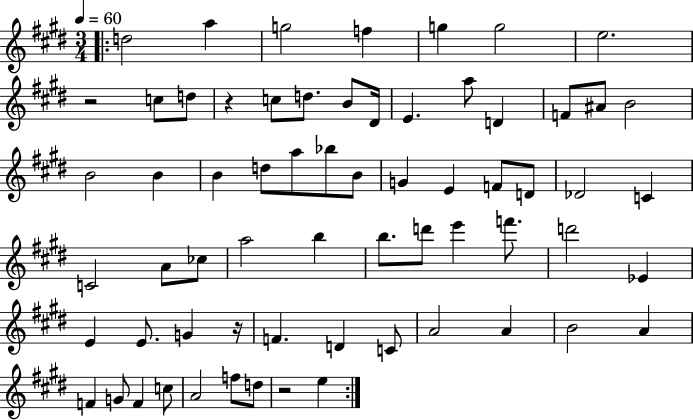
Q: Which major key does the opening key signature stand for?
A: E major